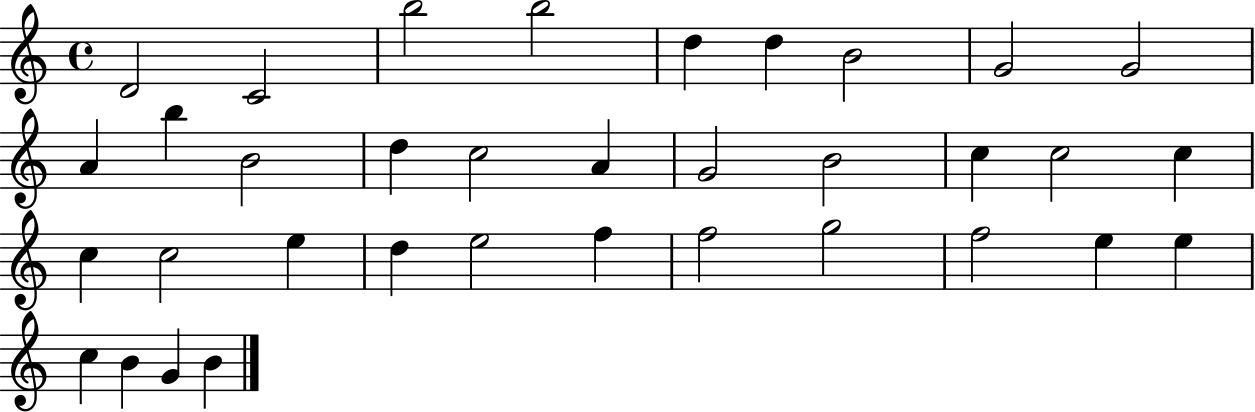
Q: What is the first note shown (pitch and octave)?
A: D4